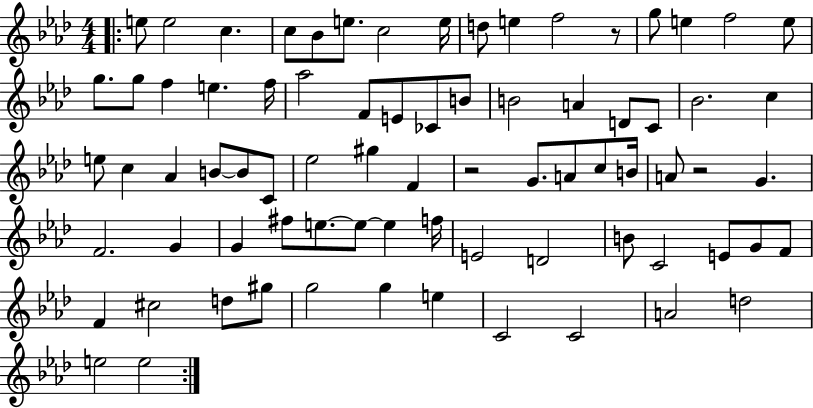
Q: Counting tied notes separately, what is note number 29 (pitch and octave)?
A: C4